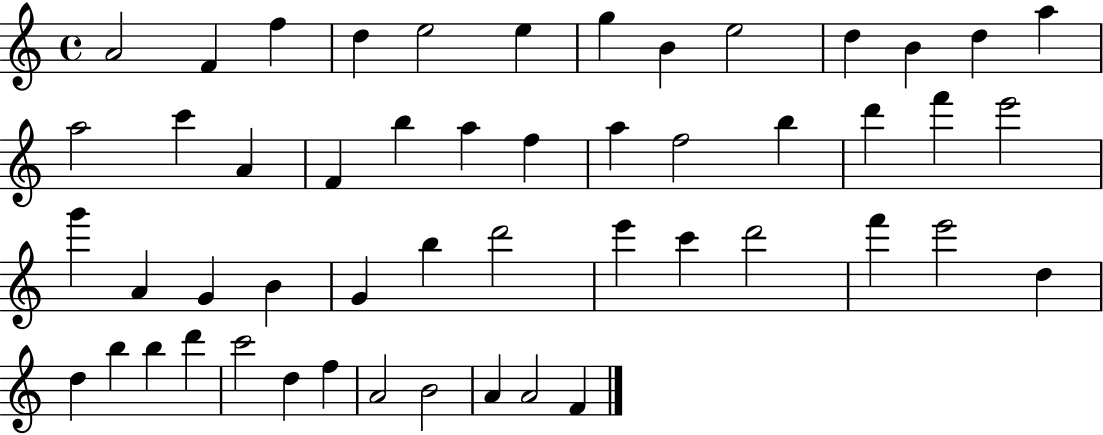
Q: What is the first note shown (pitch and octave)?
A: A4